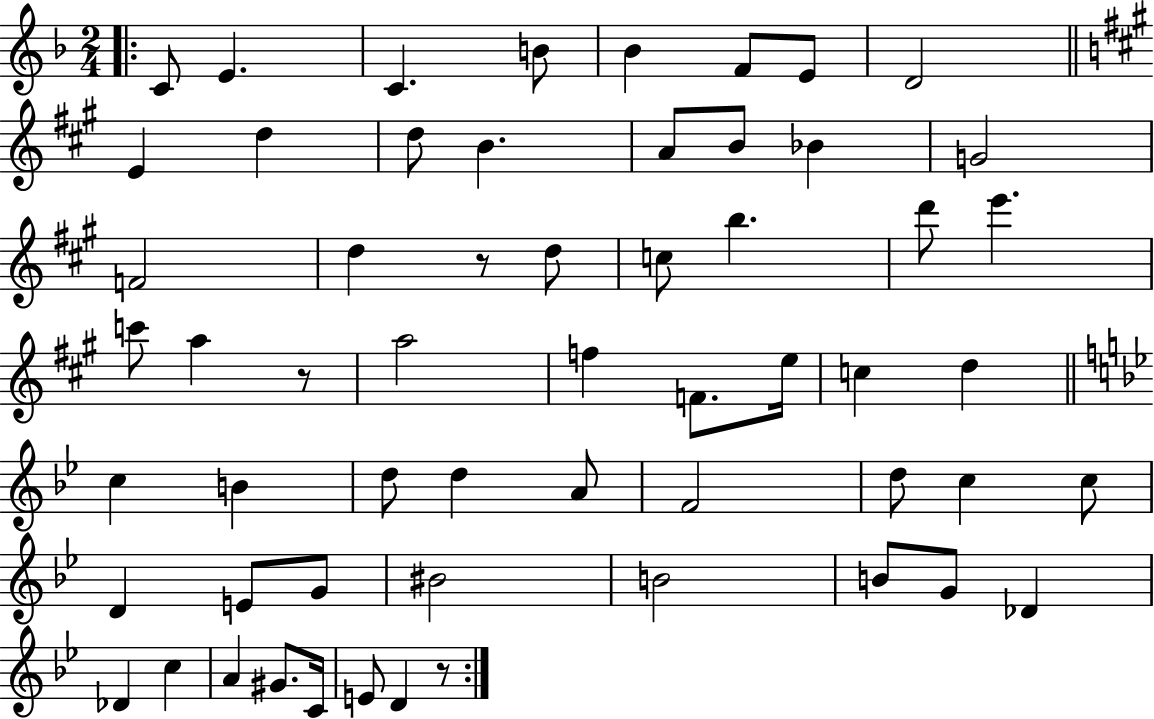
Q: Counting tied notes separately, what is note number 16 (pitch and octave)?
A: G4